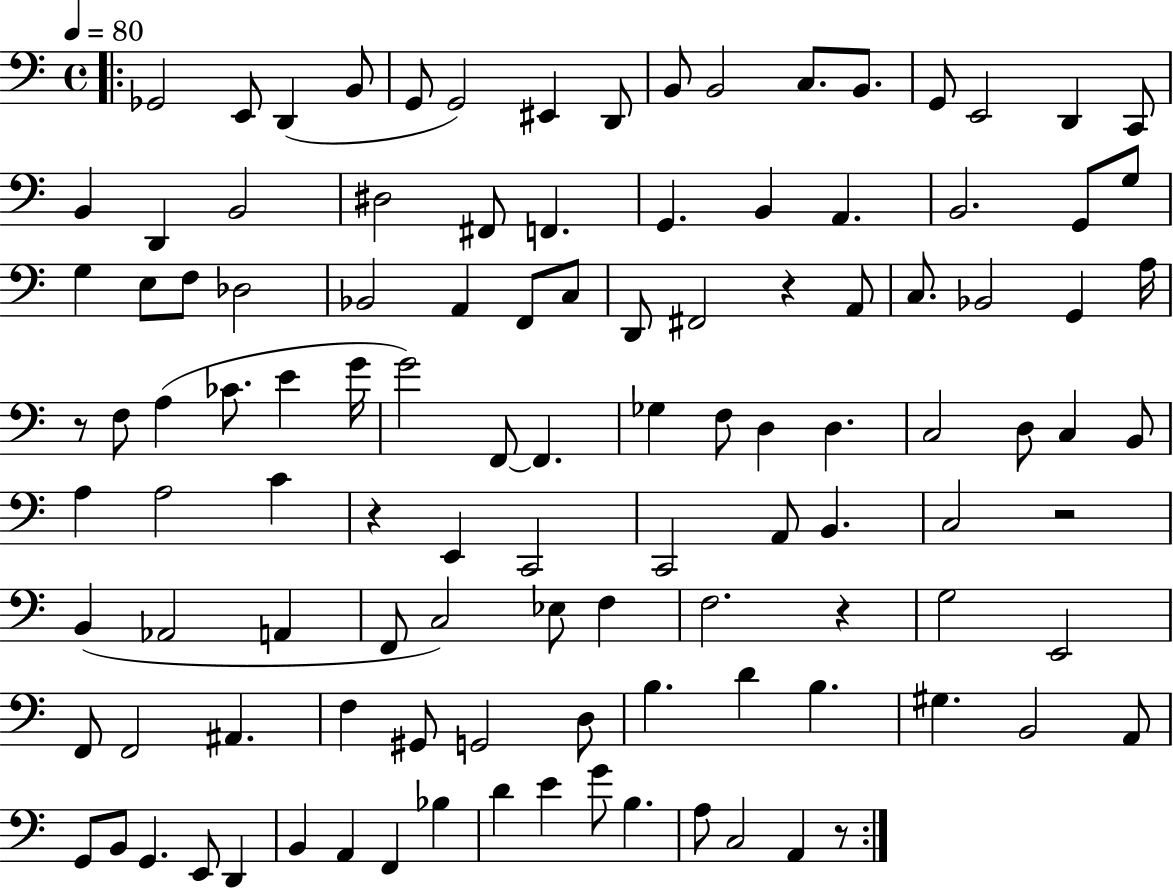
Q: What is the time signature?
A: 4/4